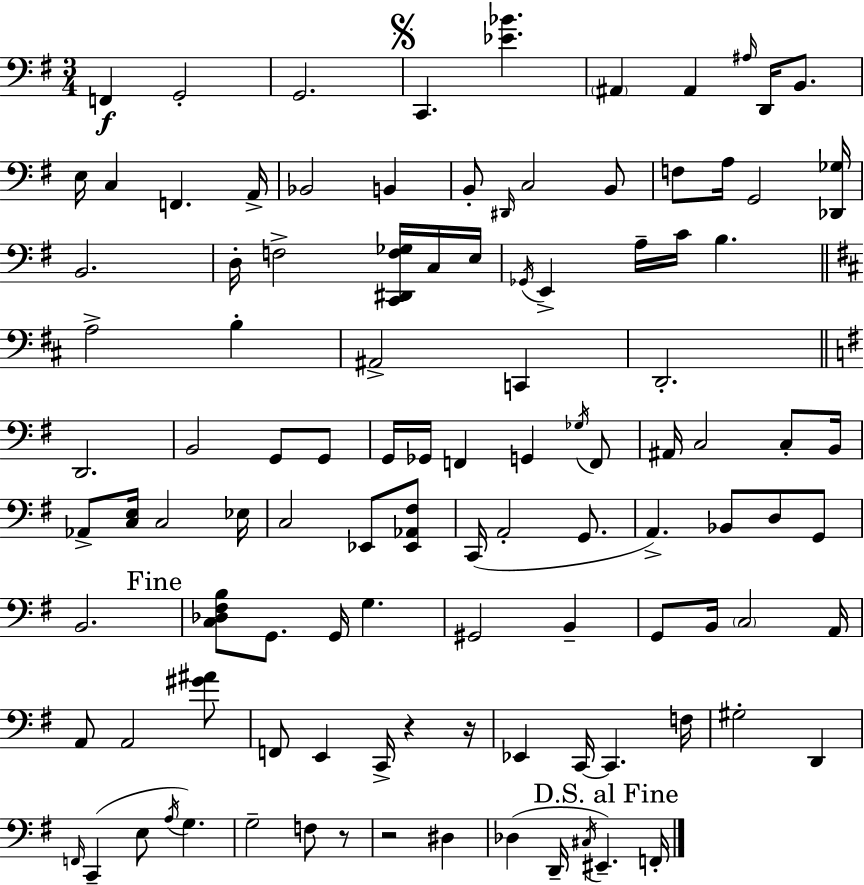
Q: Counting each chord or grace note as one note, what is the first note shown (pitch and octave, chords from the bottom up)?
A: F2